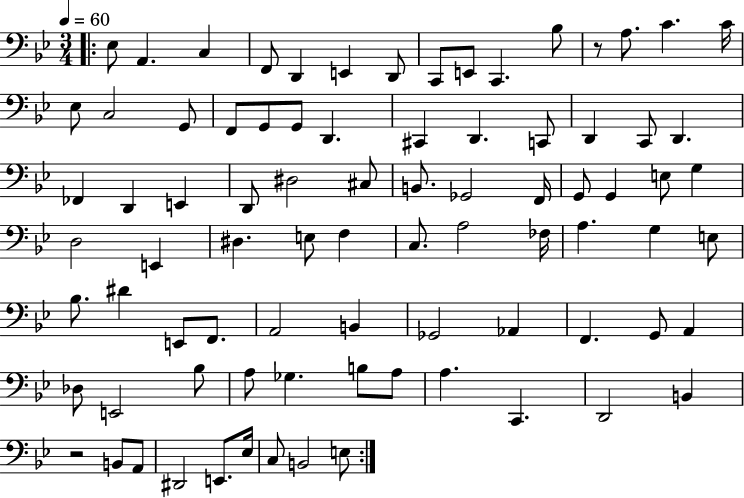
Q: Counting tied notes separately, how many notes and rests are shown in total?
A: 83